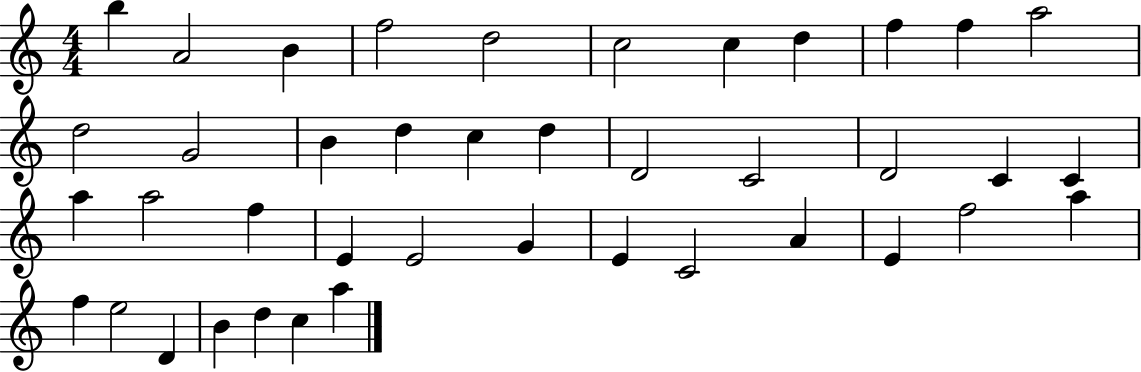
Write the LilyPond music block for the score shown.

{
  \clef treble
  \numericTimeSignature
  \time 4/4
  \key c \major
  b''4 a'2 b'4 | f''2 d''2 | c''2 c''4 d''4 | f''4 f''4 a''2 | \break d''2 g'2 | b'4 d''4 c''4 d''4 | d'2 c'2 | d'2 c'4 c'4 | \break a''4 a''2 f''4 | e'4 e'2 g'4 | e'4 c'2 a'4 | e'4 f''2 a''4 | \break f''4 e''2 d'4 | b'4 d''4 c''4 a''4 | \bar "|."
}